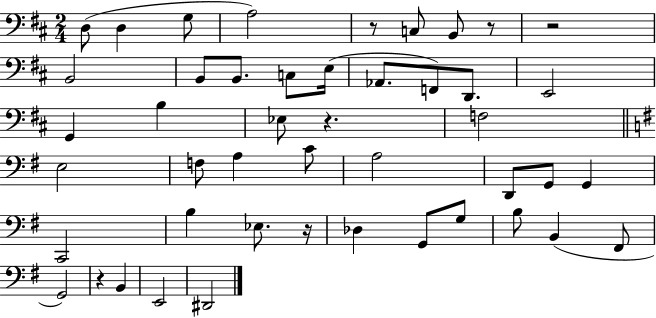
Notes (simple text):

D3/e D3/q G3/e A3/h R/e C3/e B2/e R/e R/h B2/h B2/e B2/e. C3/e E3/s Ab2/e. F2/e D2/e. E2/h G2/q B3/q Eb3/e R/q. F3/h E3/h F3/e A3/q C4/e A3/h D2/e G2/e G2/q C2/h B3/q Eb3/e. R/s Db3/q G2/e G3/e B3/e B2/q F#2/e G2/h R/q B2/q E2/h D#2/h